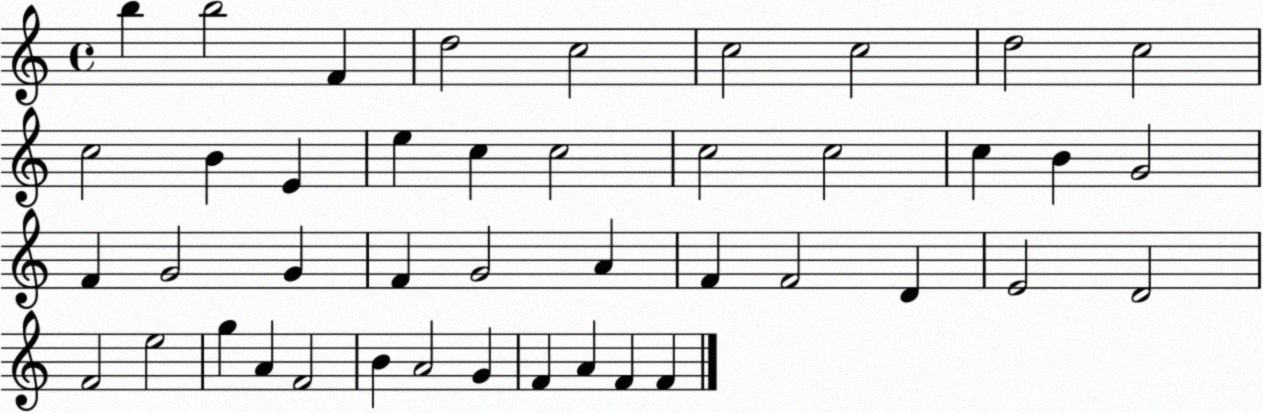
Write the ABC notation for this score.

X:1
T:
M:C
L:1/8
K:C
b2 b4 F2 | d4 c4 | c4 c4 | d4 c4 |
c4 B2 E2 | e2 c2 c4 | c4 c4 | c2 B2 G4 |
F2 G4 G2 | F2 G4 A2 | F2 F4 D2 | E4 D4 |
F4 e4 | g2 A2 F4 | B2 A4 G2 | F2 A2 F2 F2 |]